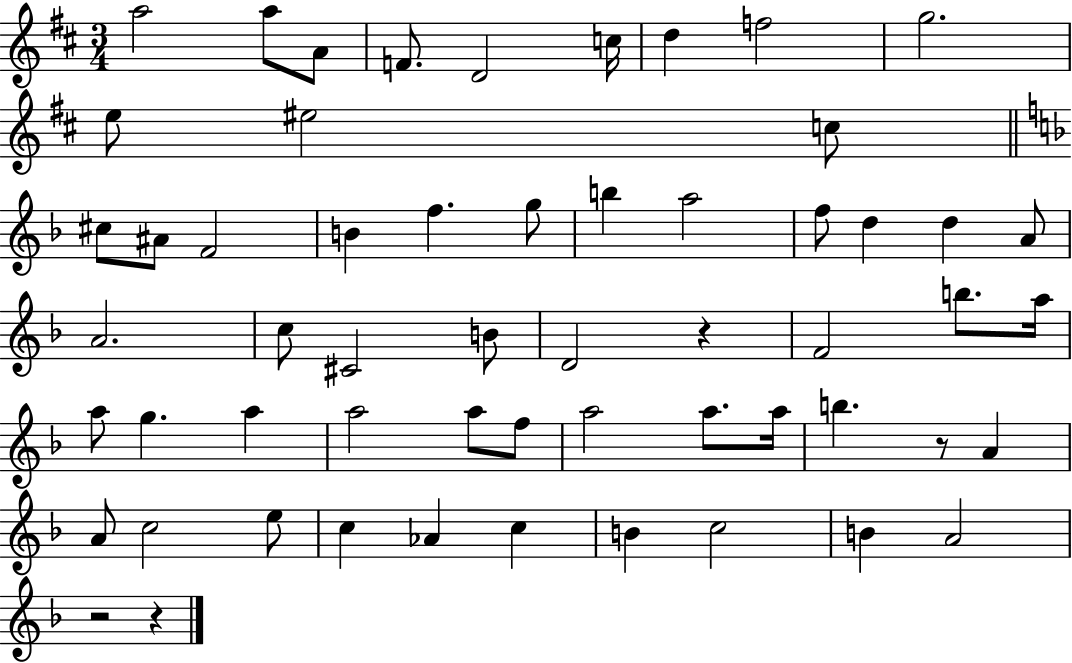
{
  \clef treble
  \numericTimeSignature
  \time 3/4
  \key d \major
  a''2 a''8 a'8 | f'8. d'2 c''16 | d''4 f''2 | g''2. | \break e''8 eis''2 c''8 | \bar "||" \break \key f \major cis''8 ais'8 f'2 | b'4 f''4. g''8 | b''4 a''2 | f''8 d''4 d''4 a'8 | \break a'2. | c''8 cis'2 b'8 | d'2 r4 | f'2 b''8. a''16 | \break a''8 g''4. a''4 | a''2 a''8 f''8 | a''2 a''8. a''16 | b''4. r8 a'4 | \break a'8 c''2 e''8 | c''4 aes'4 c''4 | b'4 c''2 | b'4 a'2 | \break r2 r4 | \bar "|."
}